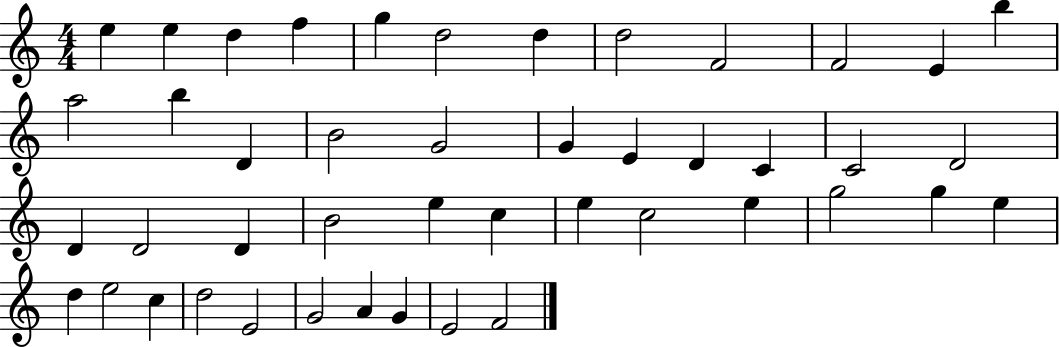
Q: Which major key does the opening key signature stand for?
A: C major